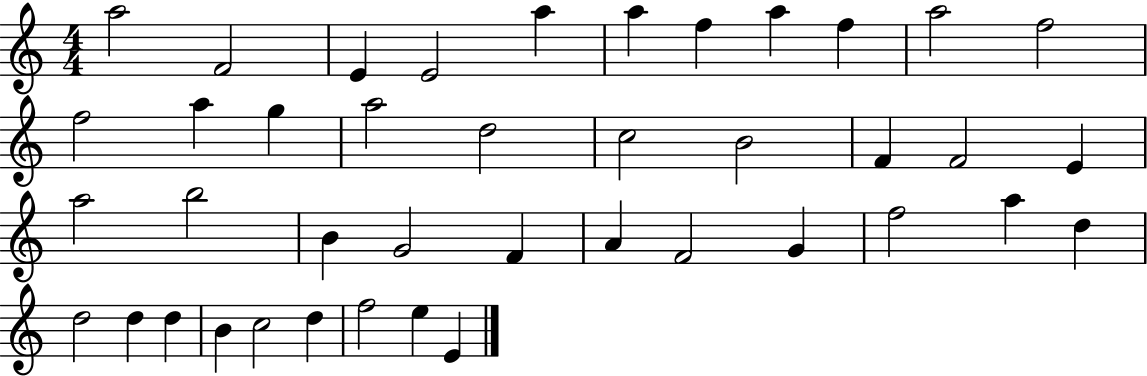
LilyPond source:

{
  \clef treble
  \numericTimeSignature
  \time 4/4
  \key c \major
  a''2 f'2 | e'4 e'2 a''4 | a''4 f''4 a''4 f''4 | a''2 f''2 | \break f''2 a''4 g''4 | a''2 d''2 | c''2 b'2 | f'4 f'2 e'4 | \break a''2 b''2 | b'4 g'2 f'4 | a'4 f'2 g'4 | f''2 a''4 d''4 | \break d''2 d''4 d''4 | b'4 c''2 d''4 | f''2 e''4 e'4 | \bar "|."
}